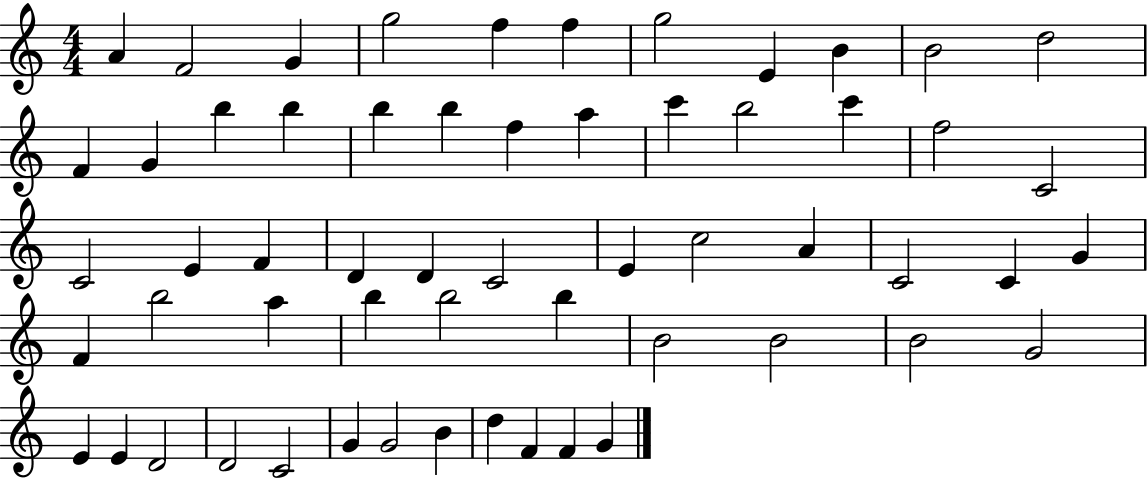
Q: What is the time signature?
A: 4/4